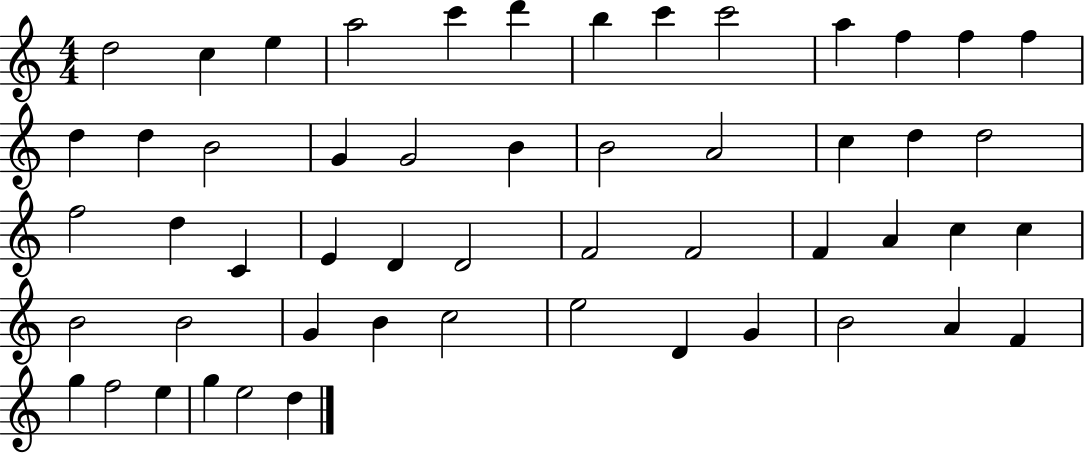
D5/h C5/q E5/q A5/h C6/q D6/q B5/q C6/q C6/h A5/q F5/q F5/q F5/q D5/q D5/q B4/h G4/q G4/h B4/q B4/h A4/h C5/q D5/q D5/h F5/h D5/q C4/q E4/q D4/q D4/h F4/h F4/h F4/q A4/q C5/q C5/q B4/h B4/h G4/q B4/q C5/h E5/h D4/q G4/q B4/h A4/q F4/q G5/q F5/h E5/q G5/q E5/h D5/q